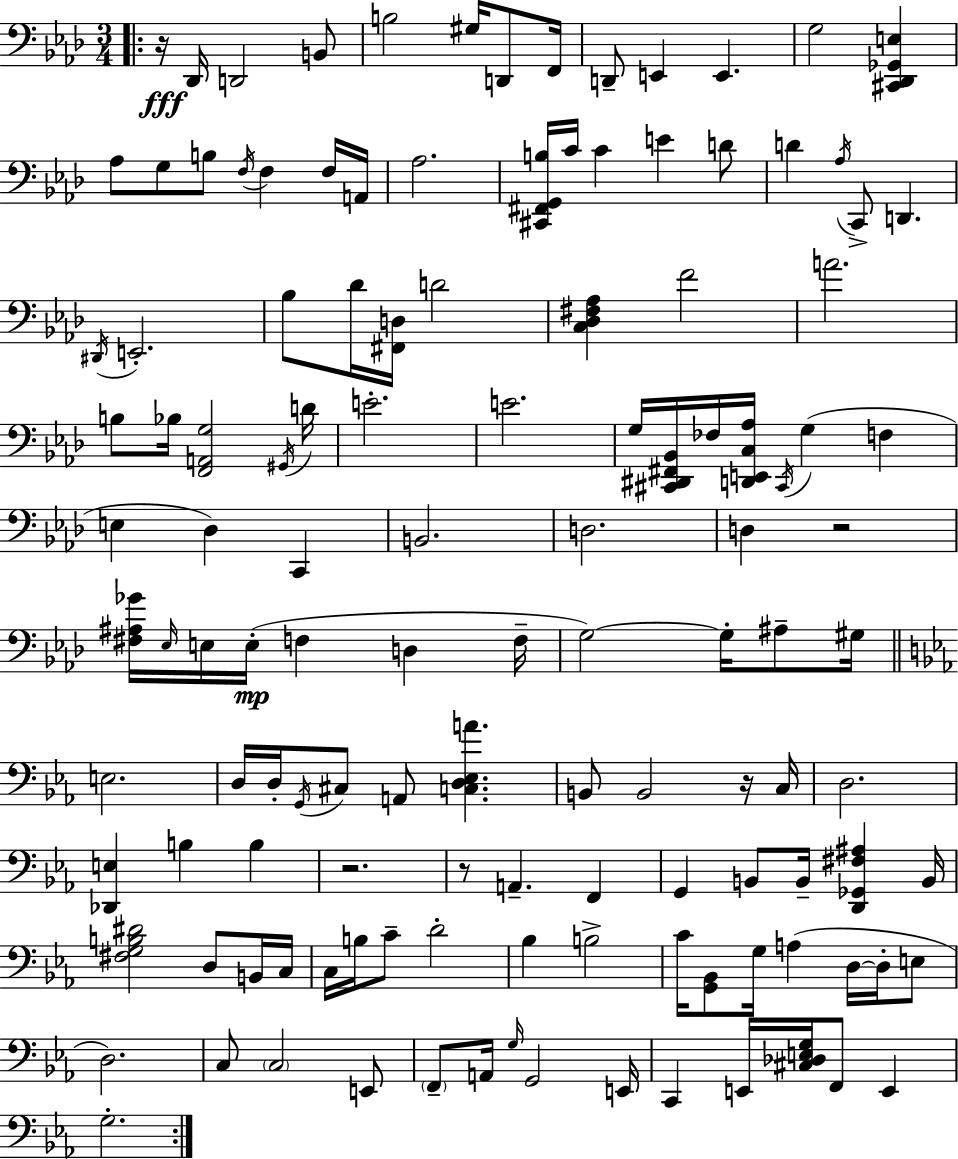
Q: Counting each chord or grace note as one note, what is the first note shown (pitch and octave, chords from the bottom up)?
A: Db2